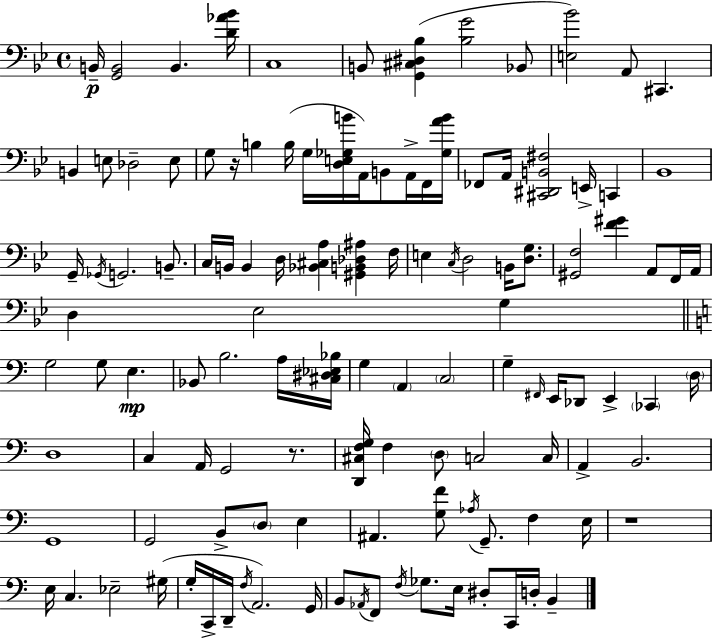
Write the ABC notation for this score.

X:1
T:
M:C
L:1/8
K:Gm clef=bass
!p!!tenuto!=B,,/2 [G,,=B,,]4 =B,,3 [D_A_B]/2 | C,8 | =B,, ([G,,^C,^D,_B,]2 [_B,G]4 _B,, | [=E,B]4) A,, ^C,,3 |
=B,,2 =E, !tenuto!_D,4 =E, | G, z/2 =B,2 (=B,/2 G,/2 [D,=E,_G,=B]/2 A,,/2) =B,, !accent!A,,/2 F,,/2 [_G,A=B]/2 | _F,, A,,/2 [^C,,^D,,=B,,^F,]4 !accent!=E,,/2 =C,,2 | B,,8 |
!tenuto!G,,/2 {/_G,,/2} =G,,6 !tenuto!=B,,3/2 | C,/2 =B,,/2 =B,,2 D,/2 [_B,,^C,A,]2 [^G,,=B,,_D,^A,]2 F,/2 | =E,2 {/C,/2} D,4 =B,,/2 [D,G,]3/2 | [^G,,F,]4 [F^G]2 A,, F,,/2 A,,/2 |
D,2 E,4 G,2 ||
K:C clef=bass
G,4 G, !mp!E,3 | _B,, =B,6 A,/2 [^C,^D,_E,_B,]/2 | G,2 A,,2 C,4 | !tenuto!G,2 {^F,,/2} E,,/2 _D,, !accent!E,,2 _C,,2 =D,/2 |
D,8 | C,2 A,,/2 G,,4 z3/2 | [D,,^C,F,G,]/2 F,2 D, =C,4 =C,/2 | !accent!A,,2 B,,6 |
G,,8 | G,,4 !accent!B,, D, E,2 | ^A,,3 [G,F] {/_A,/2} !tenuto!G,,3/2 F,2 E,/2 | z8 |
E,/2 C,3 !tenuto!_E,4 (^G,/2 | .G,/2 !accent!C,,/2 !tenuto!D,,/2 {/F,/2} A,,6) G,,/2 | B,, {/_A,,/2} F,, {/F,/2} _G,3/2 E,/2 .^D, C,,/2 .=D,/2 !tenuto!B,,2 |]